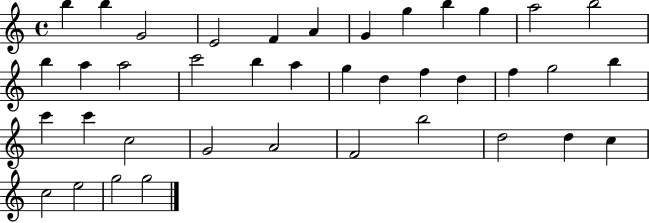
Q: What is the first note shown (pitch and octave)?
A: B5